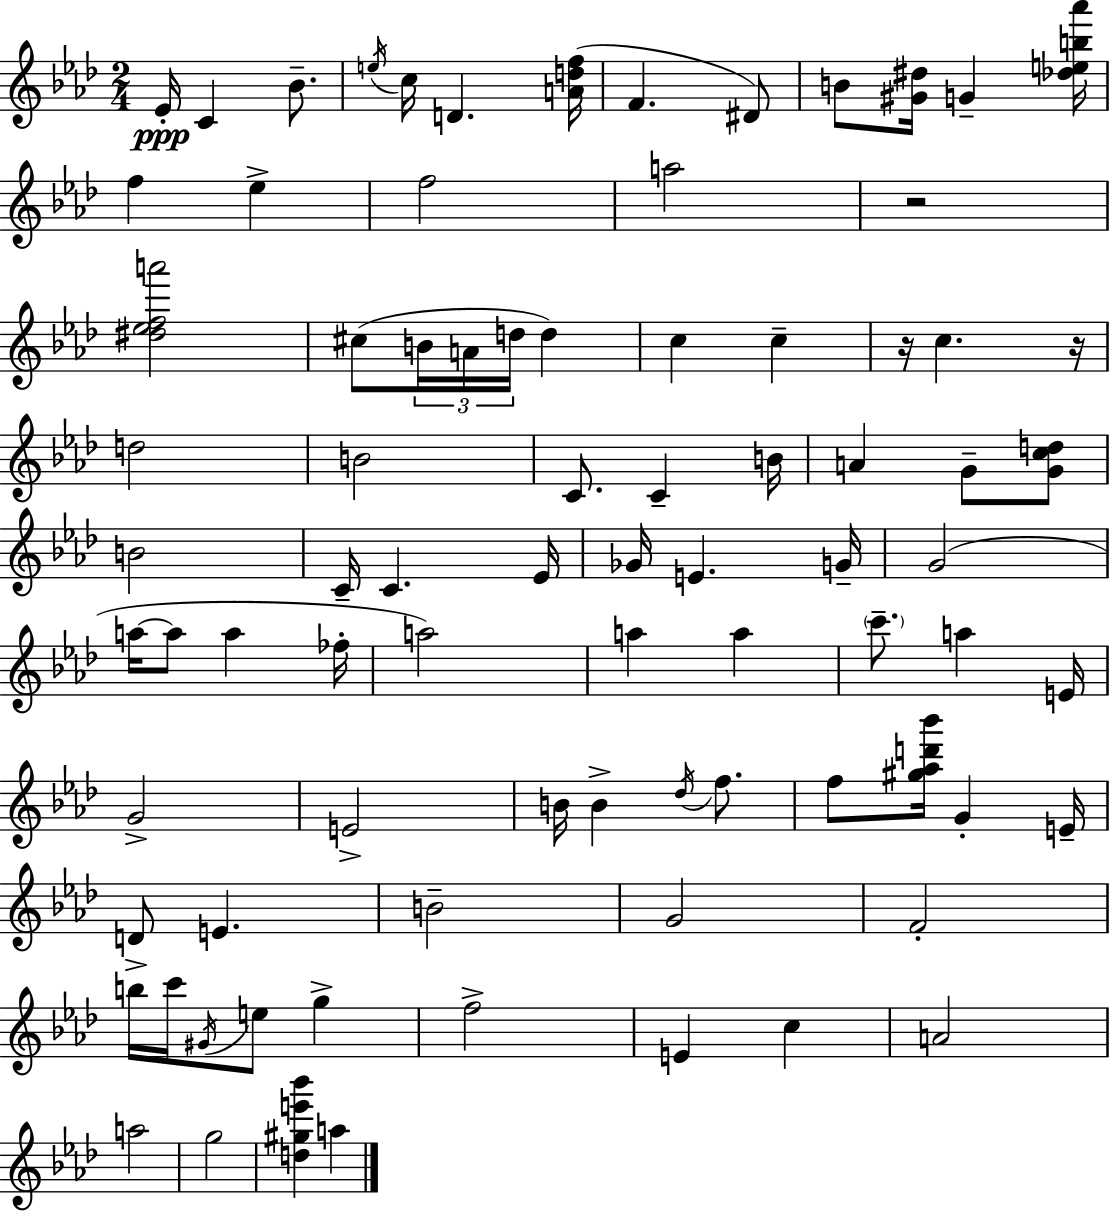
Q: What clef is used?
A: treble